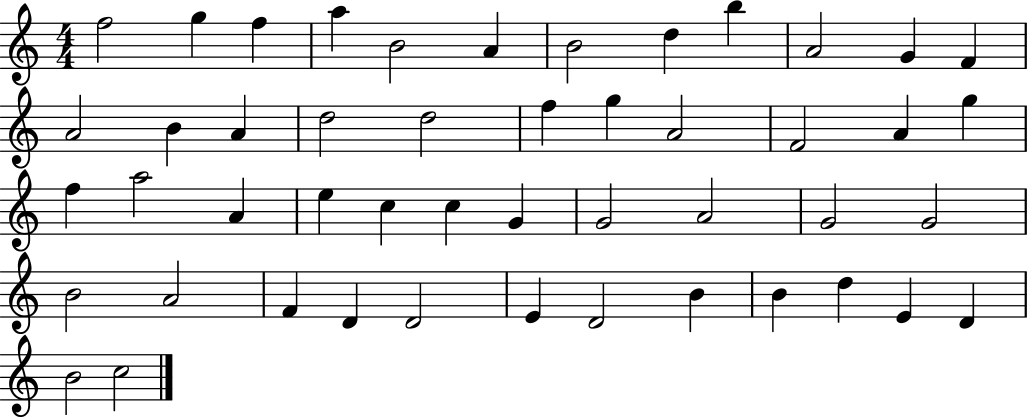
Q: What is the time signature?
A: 4/4